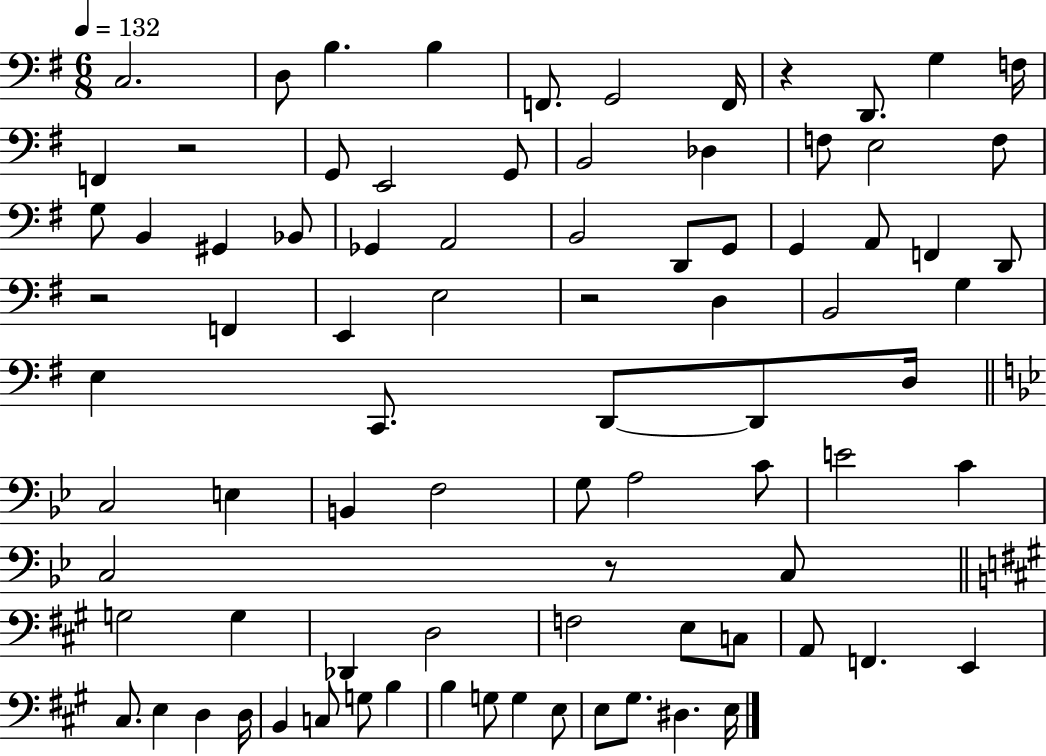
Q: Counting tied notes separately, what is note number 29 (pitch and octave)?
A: G2